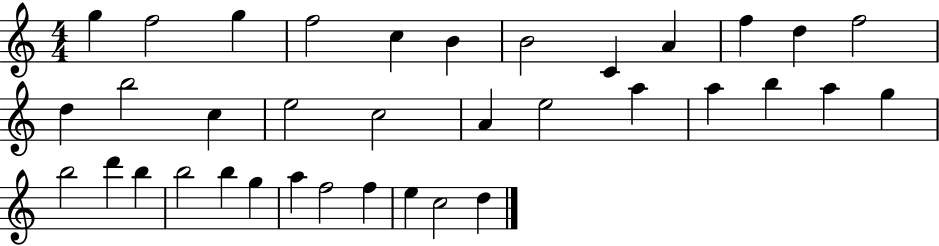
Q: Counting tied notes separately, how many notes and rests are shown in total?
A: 36